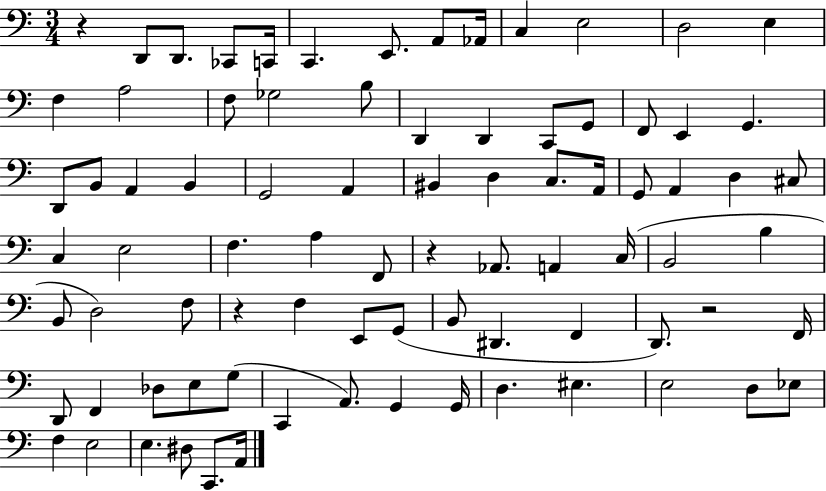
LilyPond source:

{
  \clef bass
  \numericTimeSignature
  \time 3/4
  \key c \major
  r4 d,8 d,8. ces,8 c,16 | c,4. e,8. a,8 aes,16 | c4 e2 | d2 e4 | \break f4 a2 | f8 ges2 b8 | d,4 d,4 c,8 g,8 | f,8 e,4 g,4. | \break d,8 b,8 a,4 b,4 | g,2 a,4 | bis,4 d4 c8. a,16 | g,8 a,4 d4 cis8 | \break c4 e2 | f4. a4 f,8 | r4 aes,8. a,4 c16( | b,2 b4 | \break b,8 d2) f8 | r4 f4 e,8 g,8( | b,8 dis,4. f,4 | d,8.) r2 f,16 | \break d,8 f,4 des8 e8 g8( | c,4 a,8.) g,4 g,16 | d4. eis4. | e2 d8 ees8 | \break f4 e2 | e4. dis8 c,8. a,16 | \bar "|."
}